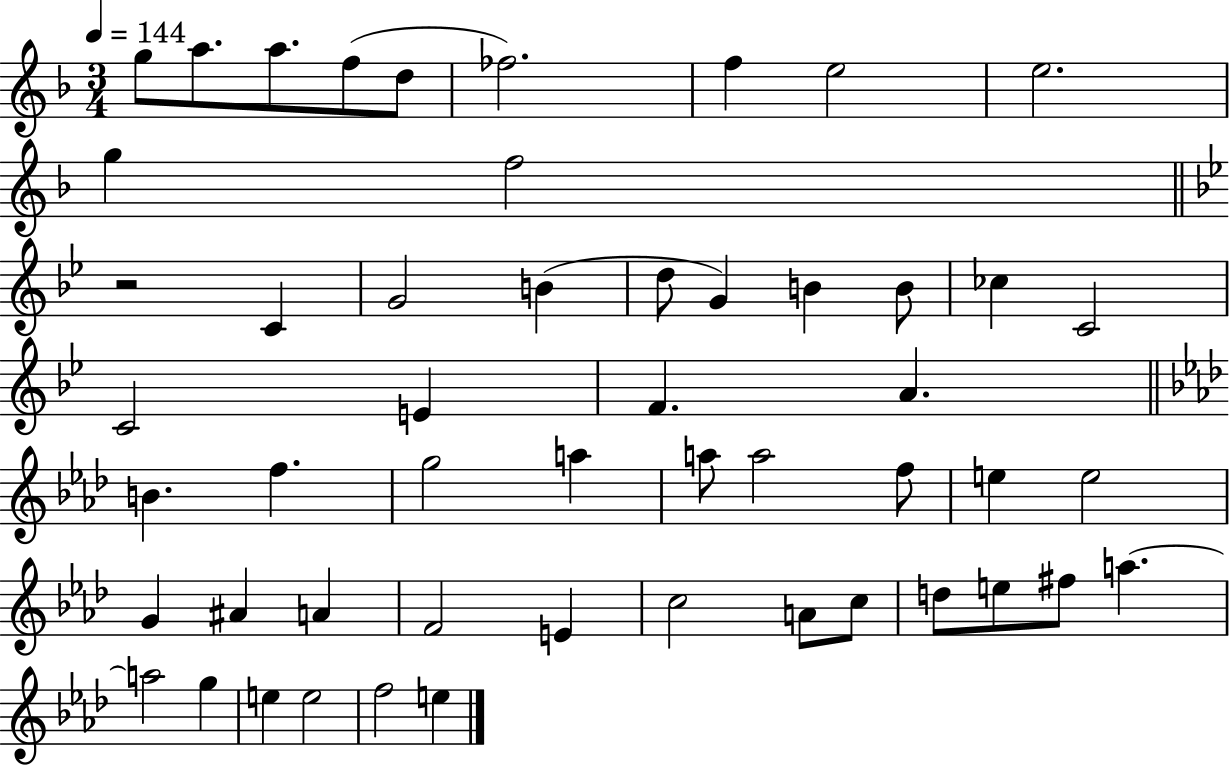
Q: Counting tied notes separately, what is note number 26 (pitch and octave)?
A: F5